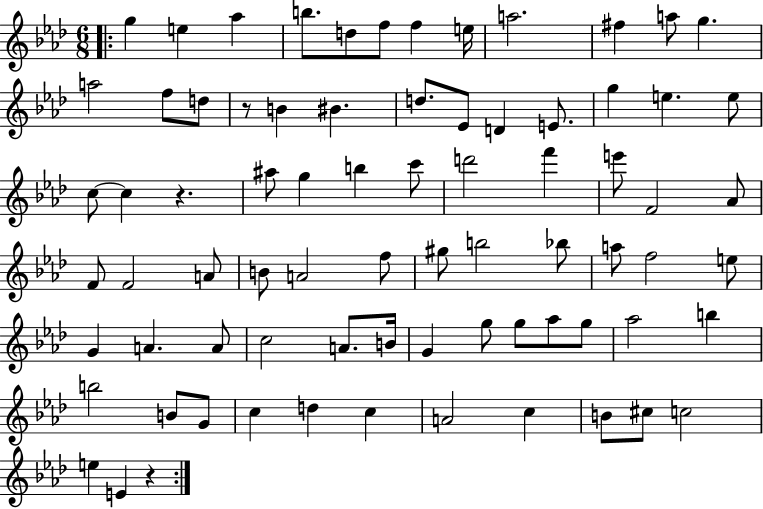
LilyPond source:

{
  \clef treble
  \numericTimeSignature
  \time 6/8
  \key aes \major
  \repeat volta 2 { \bar ".|:" g''4 e''4 aes''4 | b''8. d''8 f''8 f''4 e''16 | a''2. | fis''4 a''8 g''4. | \break a''2 f''8 d''8 | r8 b'4 bis'4. | d''8. ees'8 d'4 e'8. | g''4 e''4. e''8 | \break c''8~ c''4 r4. | ais''8 g''4 b''4 c'''8 | d'''2 f'''4 | e'''8 f'2 aes'8 | \break f'8 f'2 a'8 | b'8 a'2 f''8 | gis''8 b''2 bes''8 | a''8 f''2 e''8 | \break g'4 a'4. a'8 | c''2 a'8. b'16 | g'4 g''8 g''8 aes''8 g''8 | aes''2 b''4 | \break b''2 b'8 g'8 | c''4 d''4 c''4 | a'2 c''4 | b'8 cis''8 c''2 | \break e''4 e'4 r4 | }
}